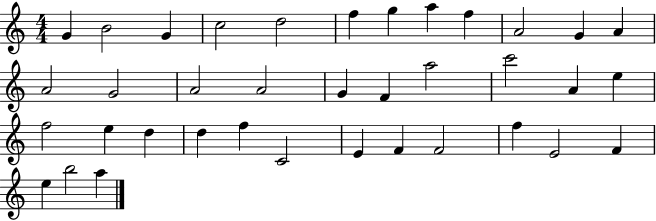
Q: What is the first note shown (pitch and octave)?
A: G4